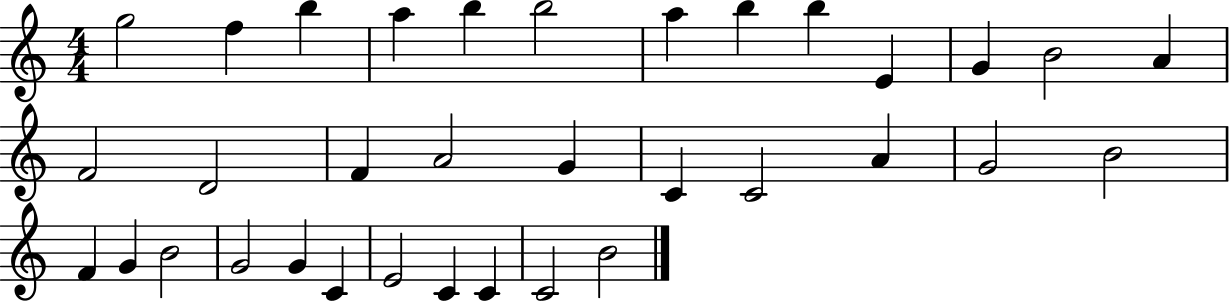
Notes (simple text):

G5/h F5/q B5/q A5/q B5/q B5/h A5/q B5/q B5/q E4/q G4/q B4/h A4/q F4/h D4/h F4/q A4/h G4/q C4/q C4/h A4/q G4/h B4/h F4/q G4/q B4/h G4/h G4/q C4/q E4/h C4/q C4/q C4/h B4/h